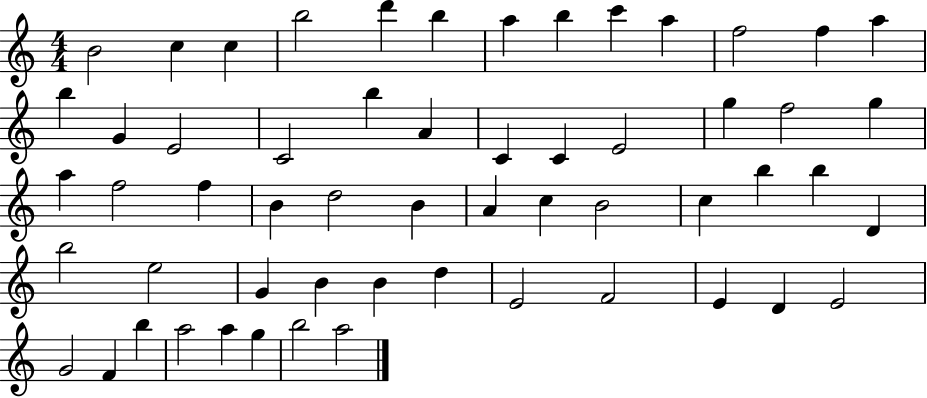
{
  \clef treble
  \numericTimeSignature
  \time 4/4
  \key c \major
  b'2 c''4 c''4 | b''2 d'''4 b''4 | a''4 b''4 c'''4 a''4 | f''2 f''4 a''4 | \break b''4 g'4 e'2 | c'2 b''4 a'4 | c'4 c'4 e'2 | g''4 f''2 g''4 | \break a''4 f''2 f''4 | b'4 d''2 b'4 | a'4 c''4 b'2 | c''4 b''4 b''4 d'4 | \break b''2 e''2 | g'4 b'4 b'4 d''4 | e'2 f'2 | e'4 d'4 e'2 | \break g'2 f'4 b''4 | a''2 a''4 g''4 | b''2 a''2 | \bar "|."
}